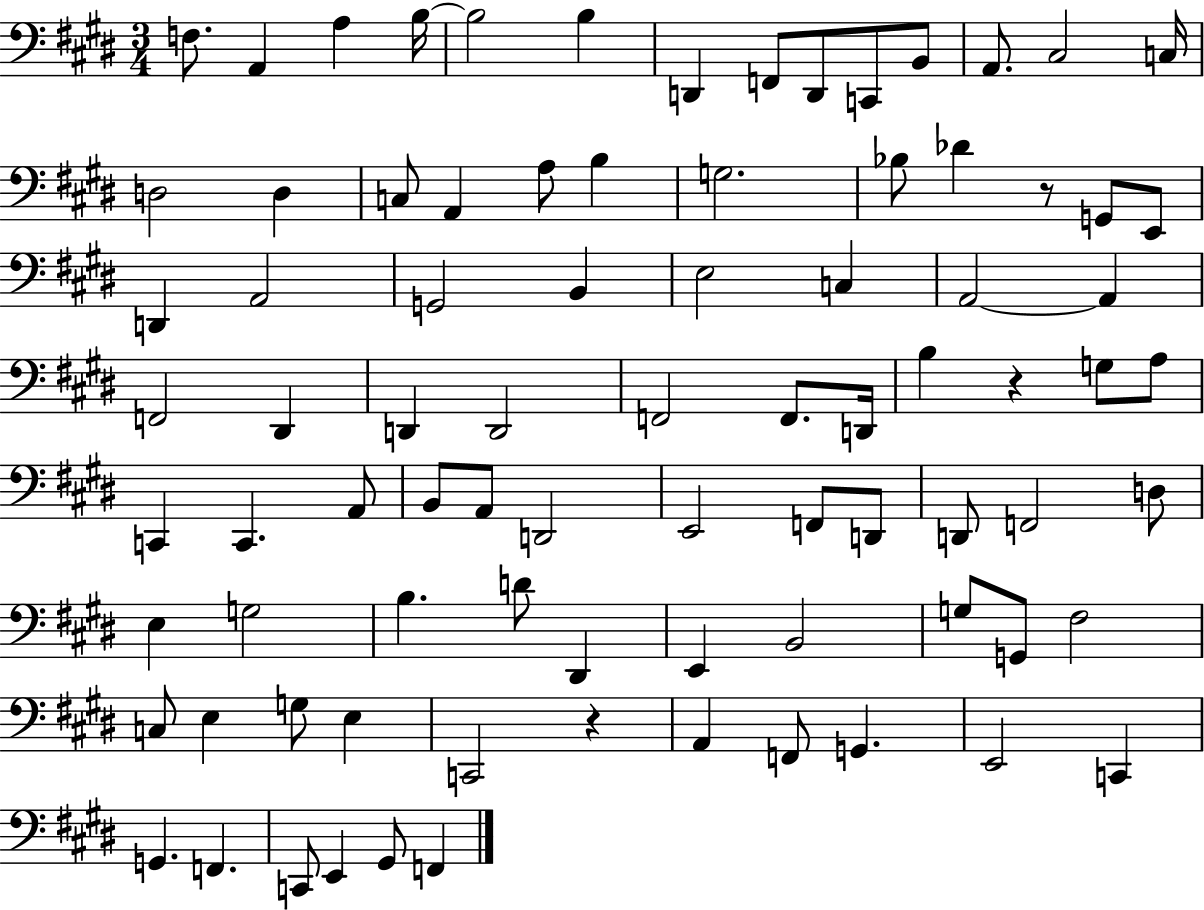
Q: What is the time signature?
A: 3/4